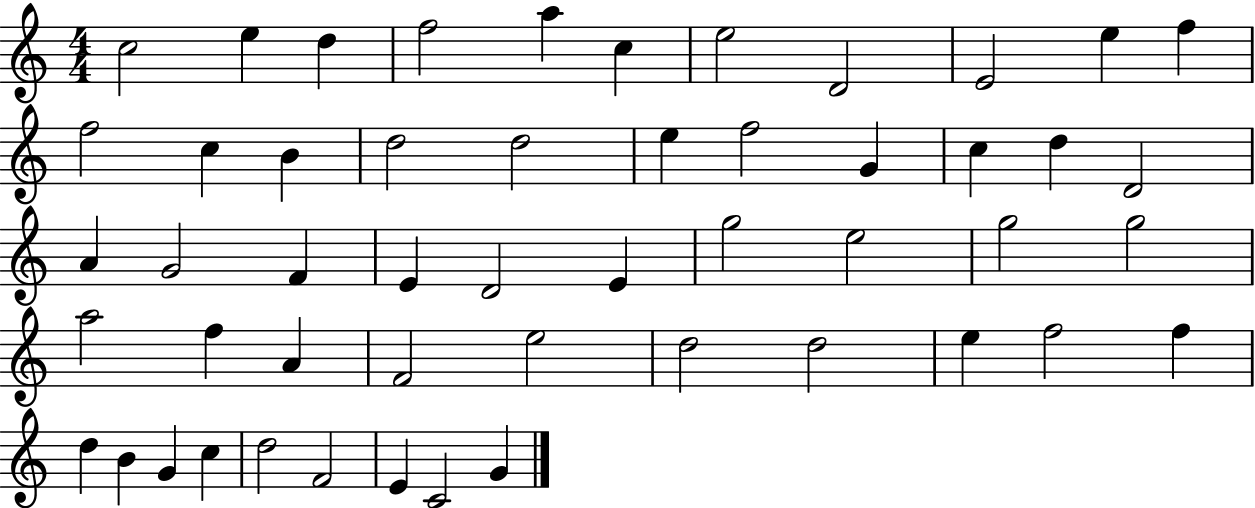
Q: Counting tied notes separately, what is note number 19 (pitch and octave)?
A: G4